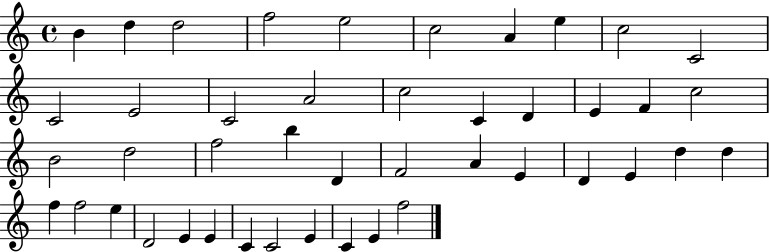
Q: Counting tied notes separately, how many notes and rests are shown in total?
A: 44